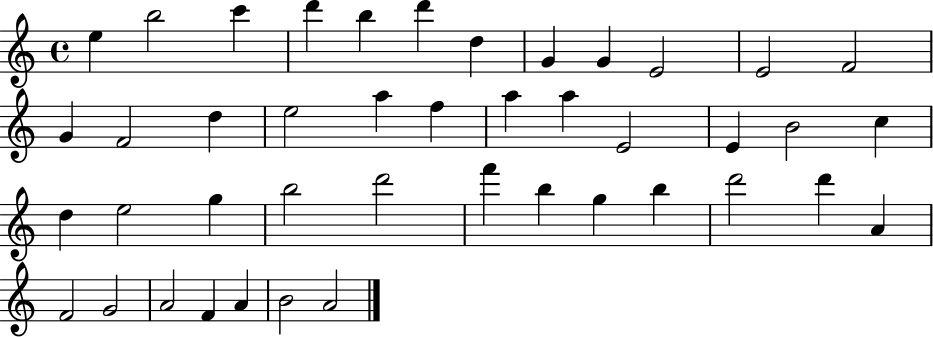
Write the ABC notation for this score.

X:1
T:
M:C
L:1/8
K:C
e2 b4 c'2 | d'2 b2 d'2 d2 | G2 G2 E4 | E4 F4 |
G2 F4 d2 | e4 a2 f2 | a2 a2 E4 | E2 B4 c2 |
d2 e4 g2 | b4 d'4 | f'2 b2 g2 b2 | d'4 d'2 A2 |
F4 G4 | A4 F2 A2 | B4 A4 |]